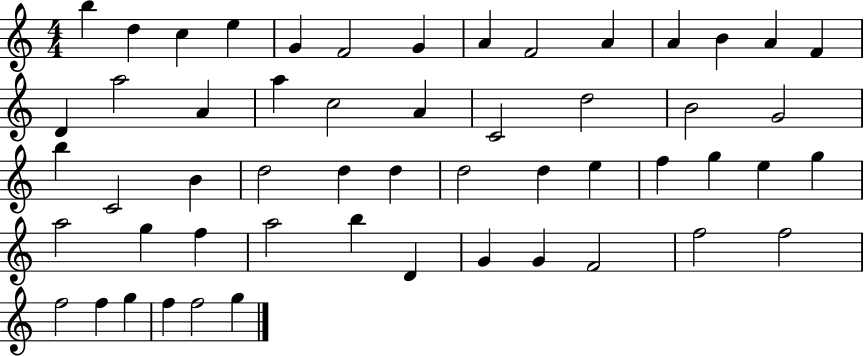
B5/q D5/q C5/q E5/q G4/q F4/h G4/q A4/q F4/h A4/q A4/q B4/q A4/q F4/q D4/q A5/h A4/q A5/q C5/h A4/q C4/h D5/h B4/h G4/h B5/q C4/h B4/q D5/h D5/q D5/q D5/h D5/q E5/q F5/q G5/q E5/q G5/q A5/h G5/q F5/q A5/h B5/q D4/q G4/q G4/q F4/h F5/h F5/h F5/h F5/q G5/q F5/q F5/h G5/q